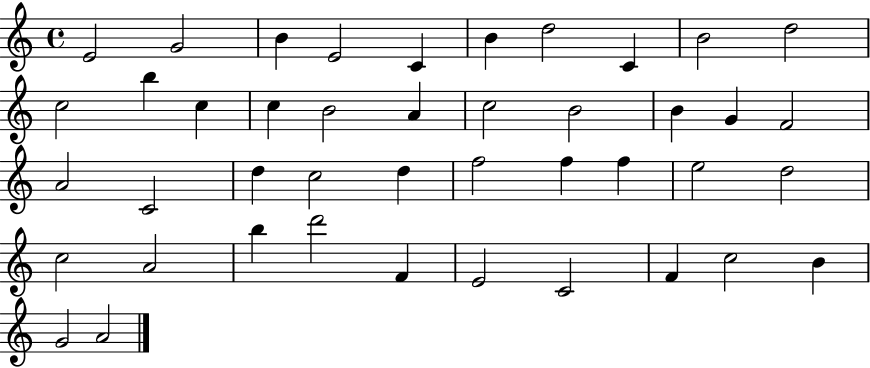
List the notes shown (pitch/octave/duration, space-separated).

E4/h G4/h B4/q E4/h C4/q B4/q D5/h C4/q B4/h D5/h C5/h B5/q C5/q C5/q B4/h A4/q C5/h B4/h B4/q G4/q F4/h A4/h C4/h D5/q C5/h D5/q F5/h F5/q F5/q E5/h D5/h C5/h A4/h B5/q D6/h F4/q E4/h C4/h F4/q C5/h B4/q G4/h A4/h